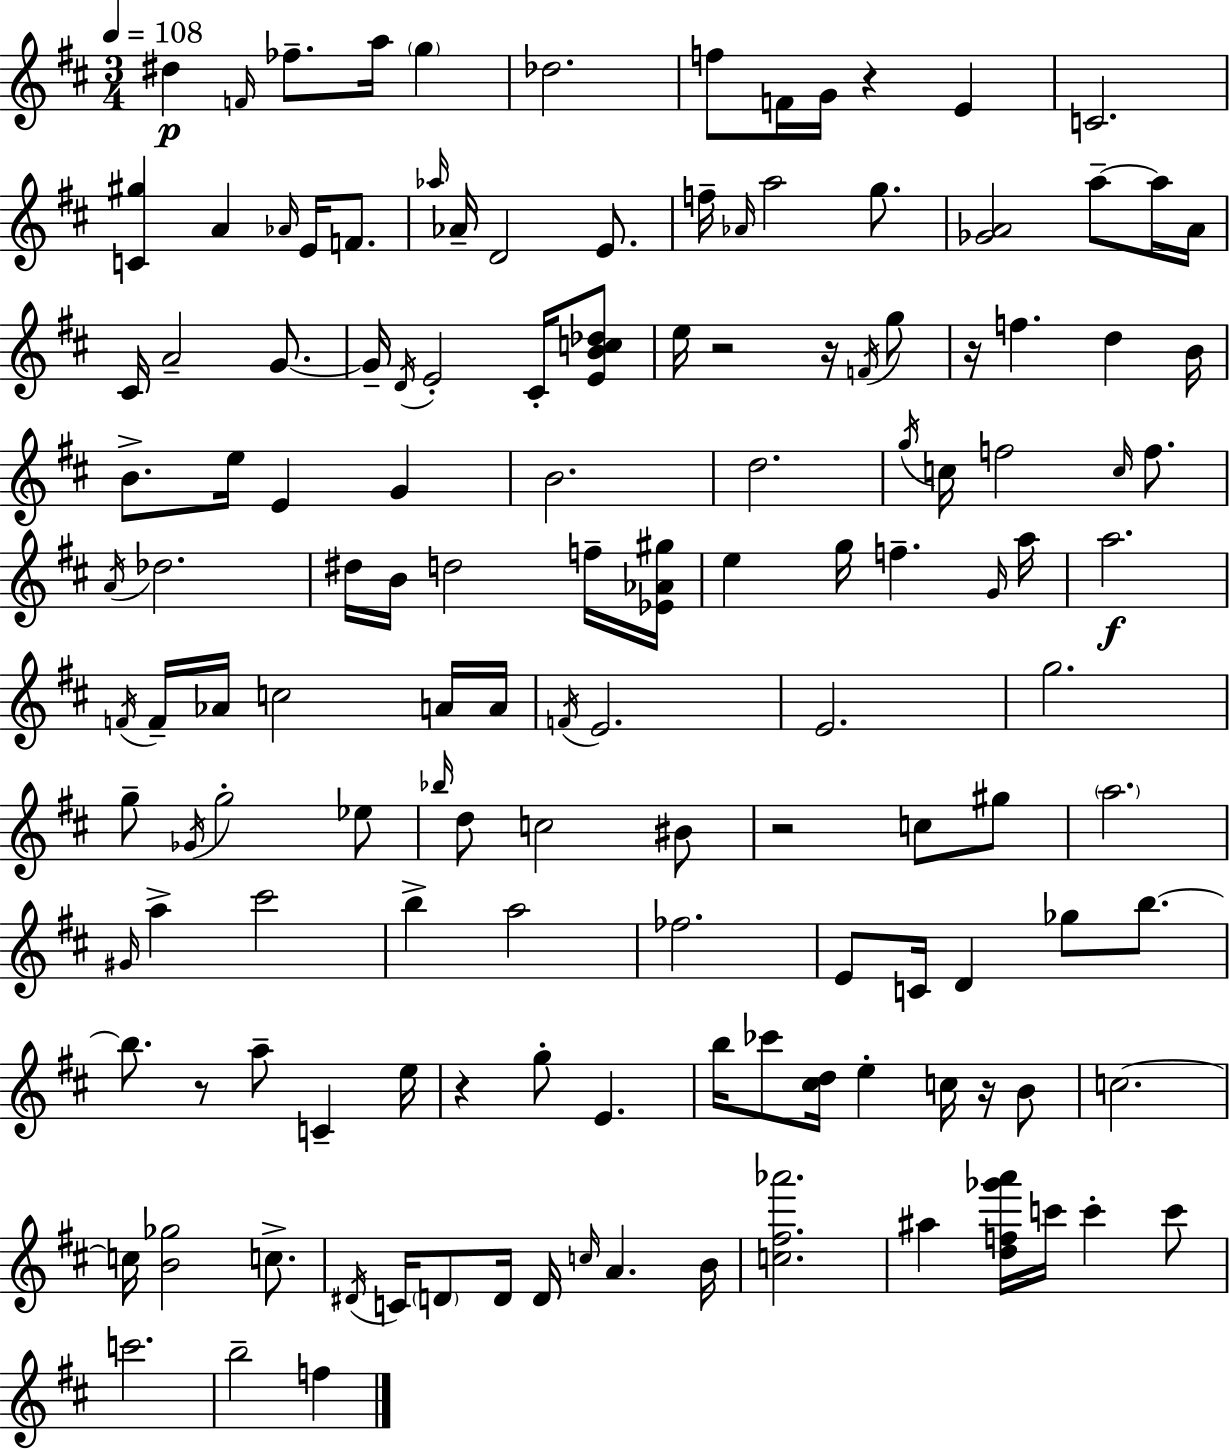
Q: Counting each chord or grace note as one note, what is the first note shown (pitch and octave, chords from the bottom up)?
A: D#5